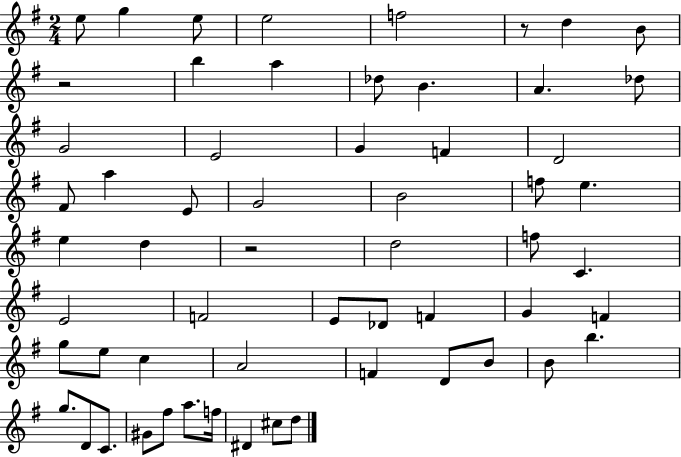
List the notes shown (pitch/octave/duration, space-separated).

E5/e G5/q E5/e E5/h F5/h R/e D5/q B4/e R/h B5/q A5/q Db5/e B4/q. A4/q. Db5/e G4/h E4/h G4/q F4/q D4/h F#4/e A5/q E4/e G4/h B4/h F5/e E5/q. E5/q D5/q R/h D5/h F5/e C4/q. E4/h F4/h E4/e Db4/e F4/q G4/q F4/q G5/e E5/e C5/q A4/h F4/q D4/e B4/e B4/e B5/q. G5/e. D4/e C4/e. G#4/e F#5/e A5/e. F5/s D#4/q C#5/e D5/e